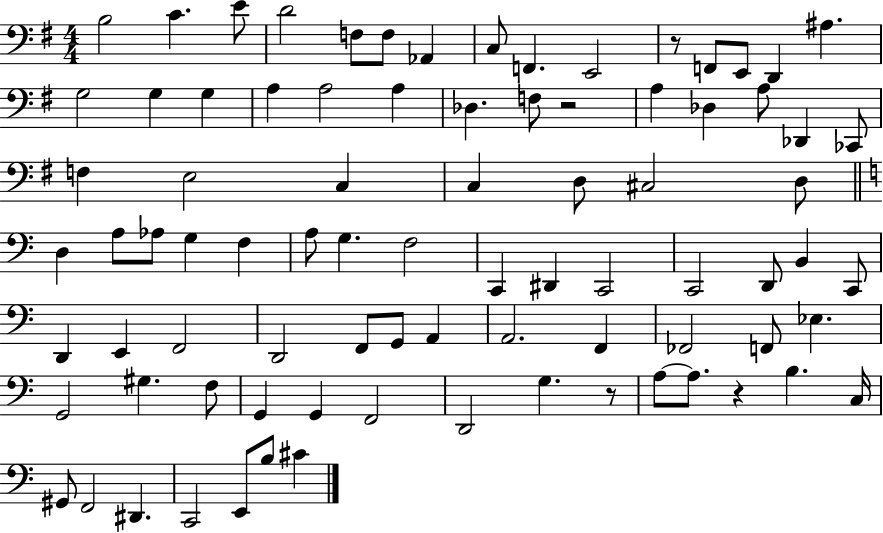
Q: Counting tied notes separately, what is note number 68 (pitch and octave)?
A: D2